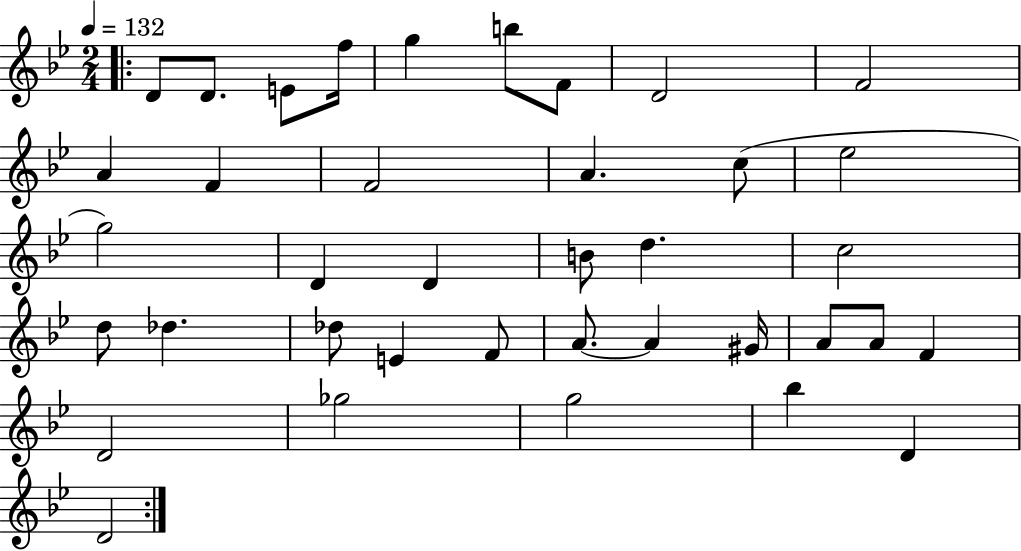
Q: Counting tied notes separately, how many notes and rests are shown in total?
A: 38